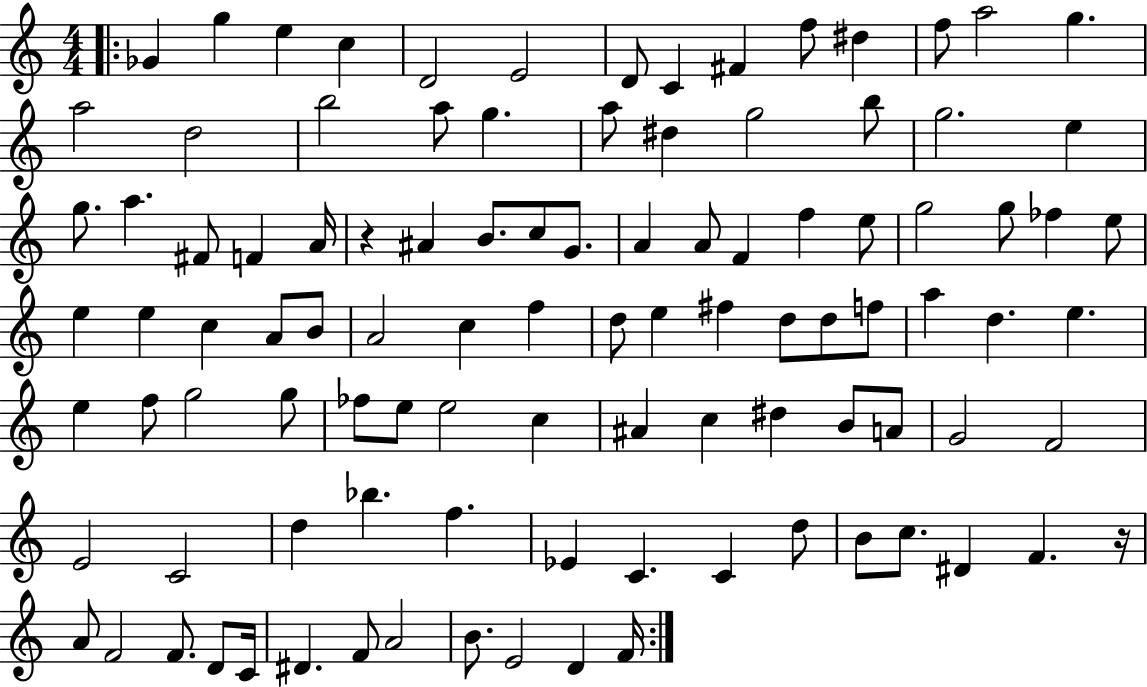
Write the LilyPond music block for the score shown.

{
  \clef treble
  \numericTimeSignature
  \time 4/4
  \key c \major
  \repeat volta 2 { \bar ".|:" ges'4 g''4 e''4 c''4 | d'2 e'2 | d'8 c'4 fis'4 f''8 dis''4 | f''8 a''2 g''4. | \break a''2 d''2 | b''2 a''8 g''4. | a''8 dis''4 g''2 b''8 | g''2. e''4 | \break g''8. a''4. fis'8 f'4 a'16 | r4 ais'4 b'8. c''8 g'8. | a'4 a'8 f'4 f''4 e''8 | g''2 g''8 fes''4 e''8 | \break e''4 e''4 c''4 a'8 b'8 | a'2 c''4 f''4 | d''8 e''4 fis''4 d''8 d''8 f''8 | a''4 d''4. e''4. | \break e''4 f''8 g''2 g''8 | fes''8 e''8 e''2 c''4 | ais'4 c''4 dis''4 b'8 a'8 | g'2 f'2 | \break e'2 c'2 | d''4 bes''4. f''4. | ees'4 c'4. c'4 d''8 | b'8 c''8. dis'4 f'4. r16 | \break a'8 f'2 f'8. d'8 c'16 | dis'4. f'8 a'2 | b'8. e'2 d'4 f'16 | }
}